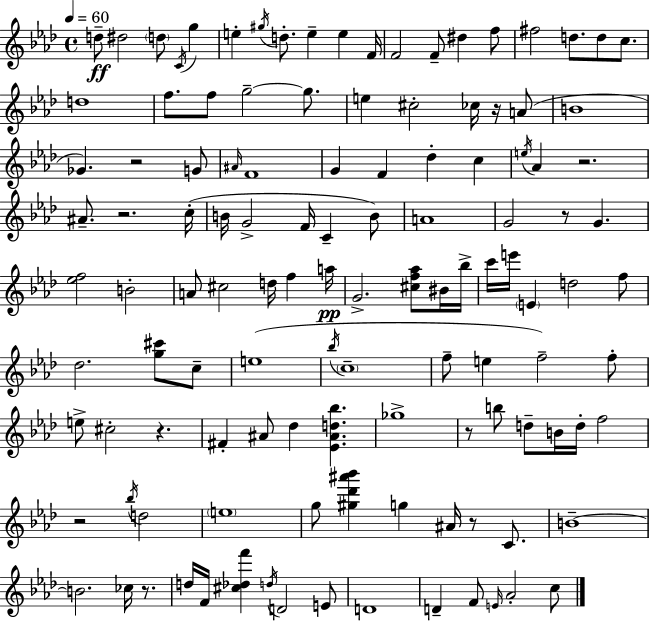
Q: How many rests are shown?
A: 10